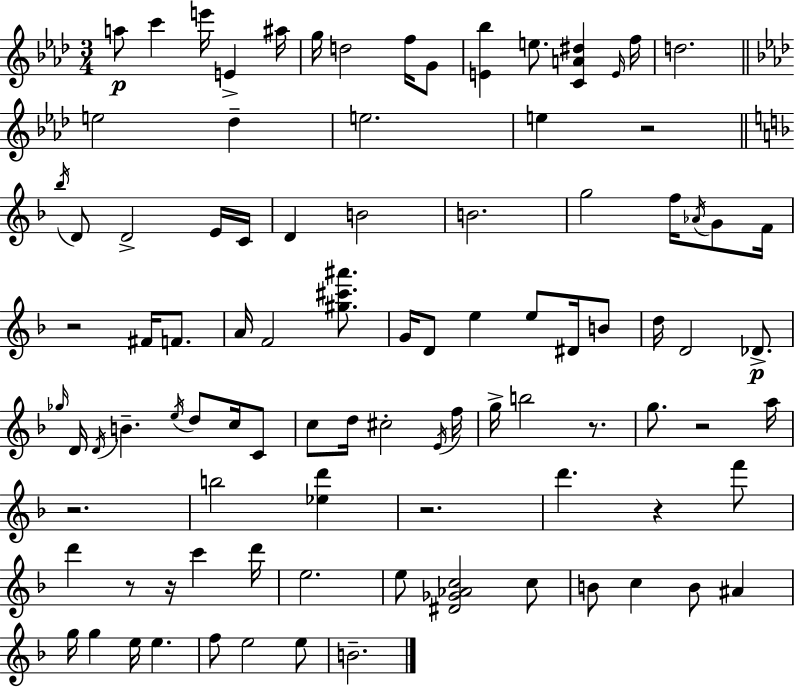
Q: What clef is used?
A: treble